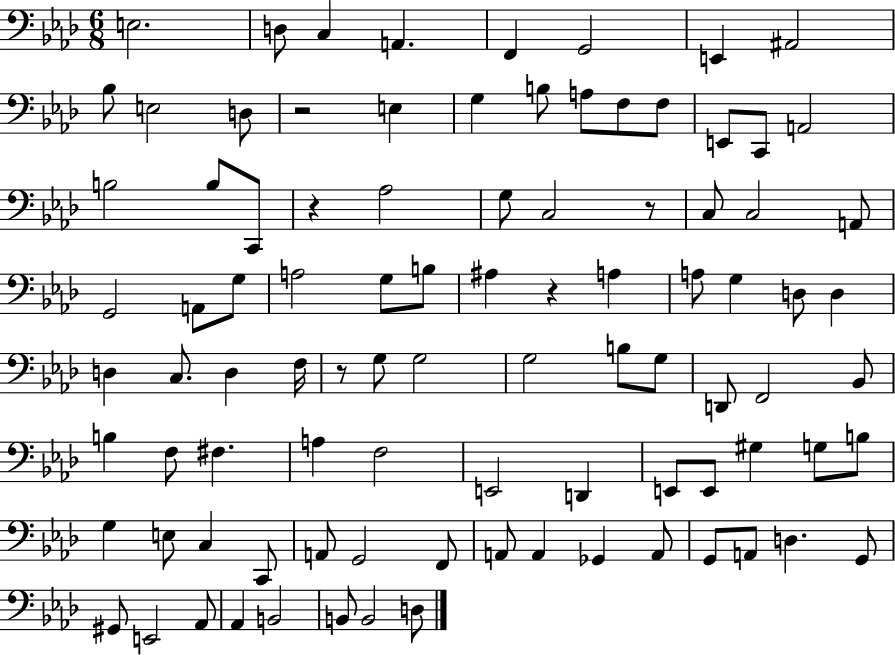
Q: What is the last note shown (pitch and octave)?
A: D3